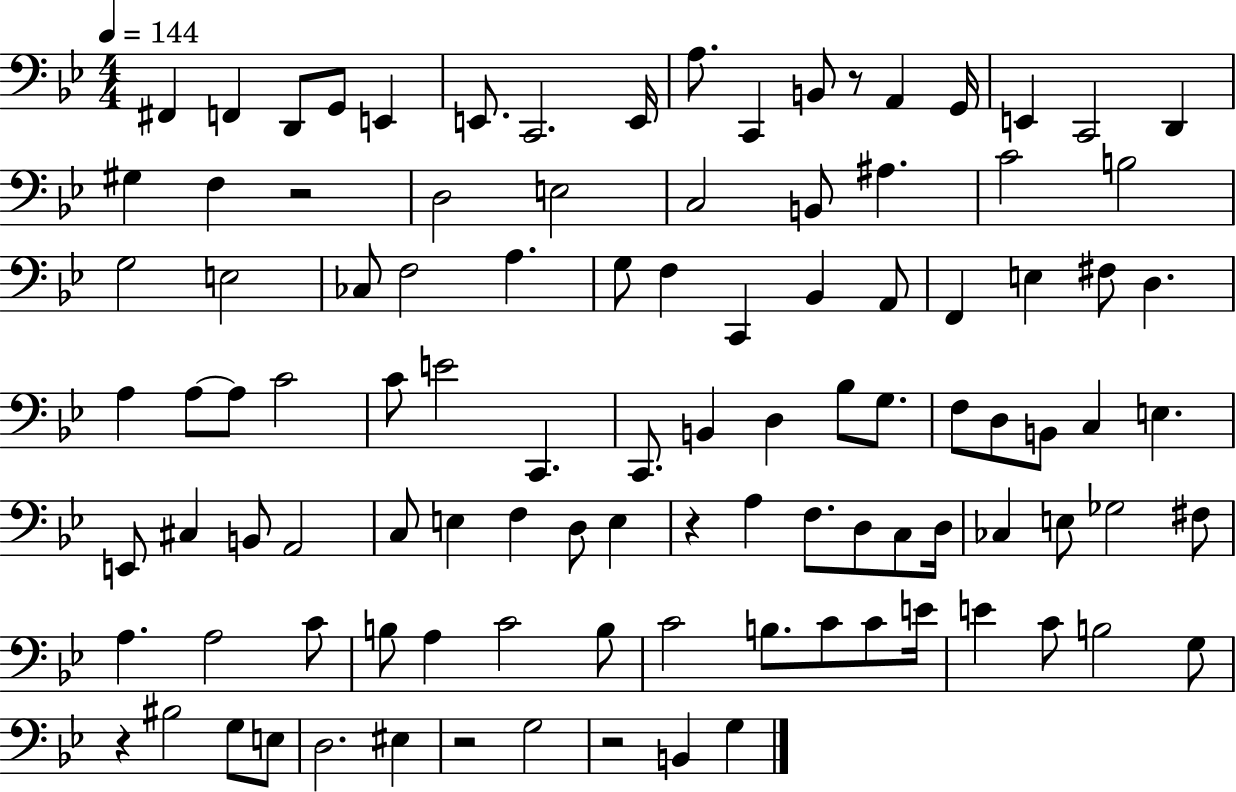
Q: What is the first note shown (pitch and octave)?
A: F#2